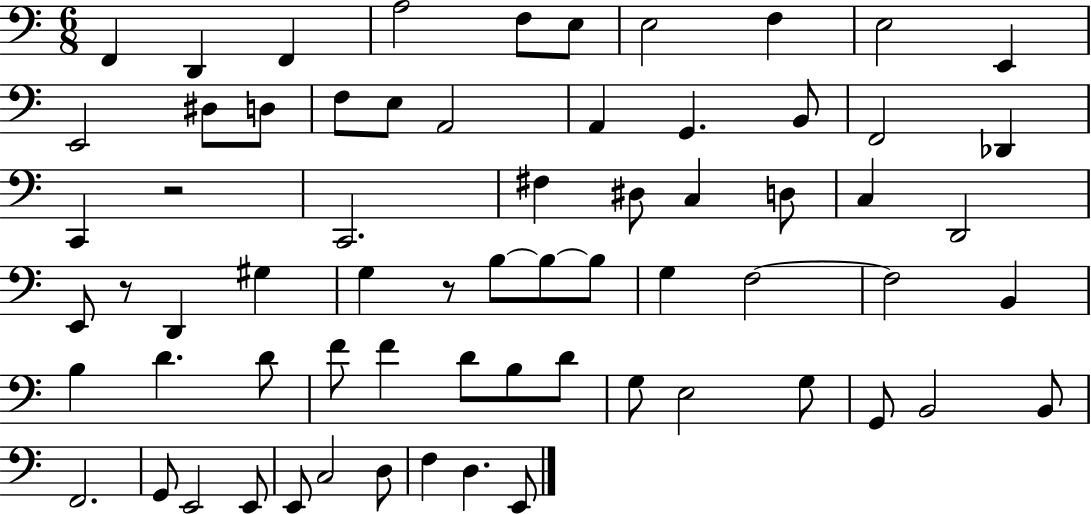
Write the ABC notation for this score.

X:1
T:
M:6/8
L:1/8
K:C clef=bass
F,,2 D,,2 F,,2 | A,4 F, E, | E,4 F,2 | E,4 E,,2 |
E,,4 ^D, =D, | F, E, A,,4 | A,,2 G,,3 B,, | F,,4 _D,,2 |
C,,2 z4 | C,,6 | ^F,2 ^D, C,2 =D, | C,2 D,,4 |
E,, z D,,2 ^G,2 | G,2 z B,- B,- B, | G,2 F,4- | F,4 B,,2 |
B,2 D3 D | F F2 D B, D | G, E,4 G, | G,, B,,4 B,, |
F,,6 | G,, E,,4 E,, | E,, C,4 D, | F,2 D,3 E,, |]